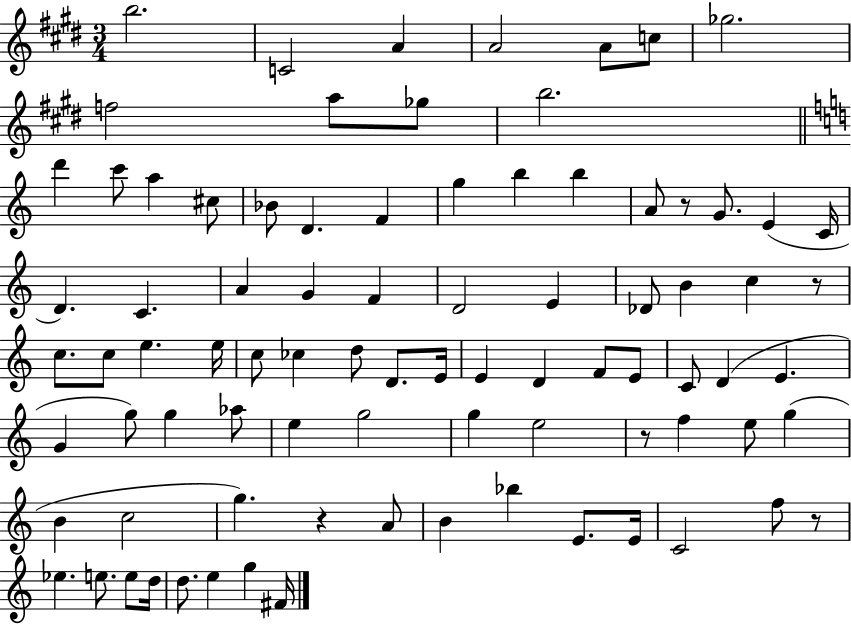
{
  \clef treble
  \numericTimeSignature
  \time 3/4
  \key e \major
  b''2. | c'2 a'4 | a'2 a'8 c''8 | ges''2. | \break f''2 a''8 ges''8 | b''2. | \bar "||" \break \key a \minor d'''4 c'''8 a''4 cis''8 | bes'8 d'4. f'4 | g''4 b''4 b''4 | a'8 r8 g'8. e'4( c'16 | \break d'4.) c'4. | a'4 g'4 f'4 | d'2 e'4 | des'8 b'4 c''4 r8 | \break c''8. c''8 e''4. e''16 | c''8 ces''4 d''8 d'8. e'16 | e'4 d'4 f'8 e'8 | c'8 d'4( e'4. | \break g'4 g''8) g''4 aes''8 | e''4 g''2 | g''4 e''2 | r8 f''4 e''8 g''4( | \break b'4 c''2 | g''4.) r4 a'8 | b'4 bes''4 e'8. e'16 | c'2 f''8 r8 | \break ees''4. e''8. e''8 d''16 | d''8. e''4 g''4 fis'16 | \bar "|."
}